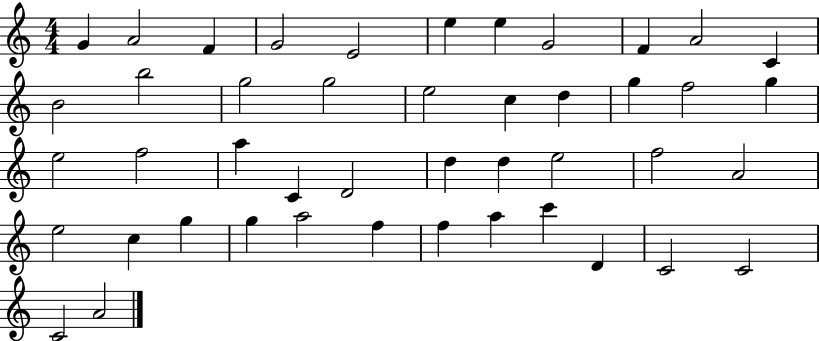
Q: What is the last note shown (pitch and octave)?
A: A4